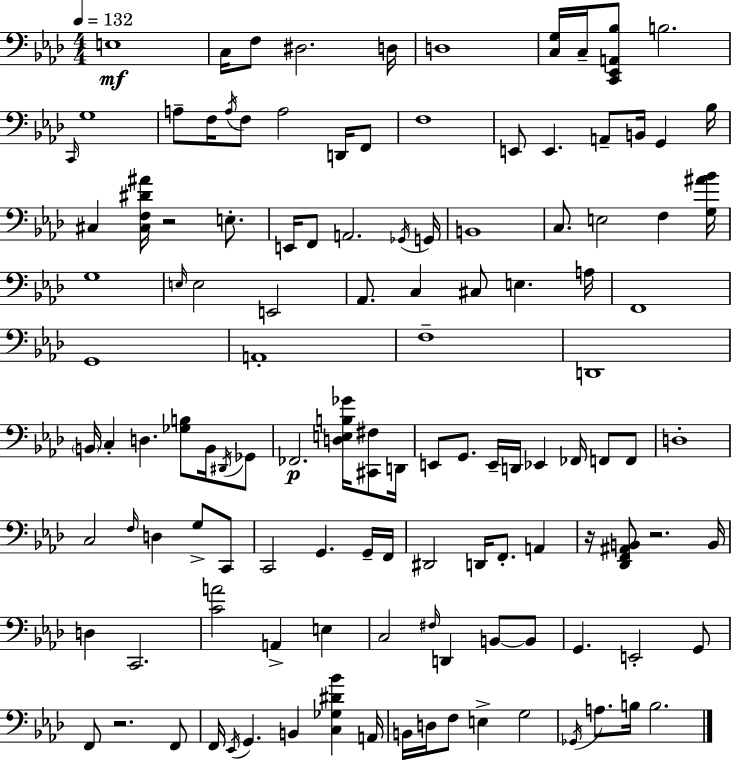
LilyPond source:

{
  \clef bass
  \numericTimeSignature
  \time 4/4
  \key aes \major
  \tempo 4 = 132
  e1\mf | c16 f8 dis2. d16 | d1 | <c g>16 c16-- <c, ees, a, bes>8 b2. | \break \grace { c,16 } g1 | a8-- f16 \acciaccatura { a16 } f8 a2 d,16 f,8 | f1 | e,8 e,4. a,8-- b,16 g,4 bes16 | \break cis4 <cis f dis' ais'>16 r2 e8.-. | e,16 f,8 a,2. \acciaccatura { ges,16 } g,16 | b,1 | c8. e2 f4 <g ais' bes'>16 | \break g1 | \grace { e16 } e2 e,2 | aes,8. c4 cis8 e4. a16 | f,1 | \break g,1 | a,1-. | f1-- | d,1 | \break \parenthesize b,16 c4-. d4. <ges b>8 b,16 \acciaccatura { dis,16 } ges,8 | fes,2.\p <d e b ges'>16 <cis, fis>8 d,16 | e,8 g,8. e,16-- d,16 ees,4 fes,16 f,8 f,8 | d1-. | \break c2 \grace { f16 } d4 g8-> c,8 | c,2 g,4. g,16-- f,16 | dis,2 d,16 f,8.-. a,4 | r16 <des, f, ais, b,>8 r2. b,16 | \break d4 c,2. | <c' a'>2 a,4-> e4 | c2 \grace { fis16 } d,4 b,8~ b,8 | g,4. e,2-. g,8 | \break f,8 r2. f,8 | f,16 \acciaccatura { ees,16 } g,4. b,4 <c ges dis' bes'>4 a,16 | b,16 d16 f8 e4-> g2 | \acciaccatura { ges,16 } a8. b16 b2. | \break \bar "|."
}